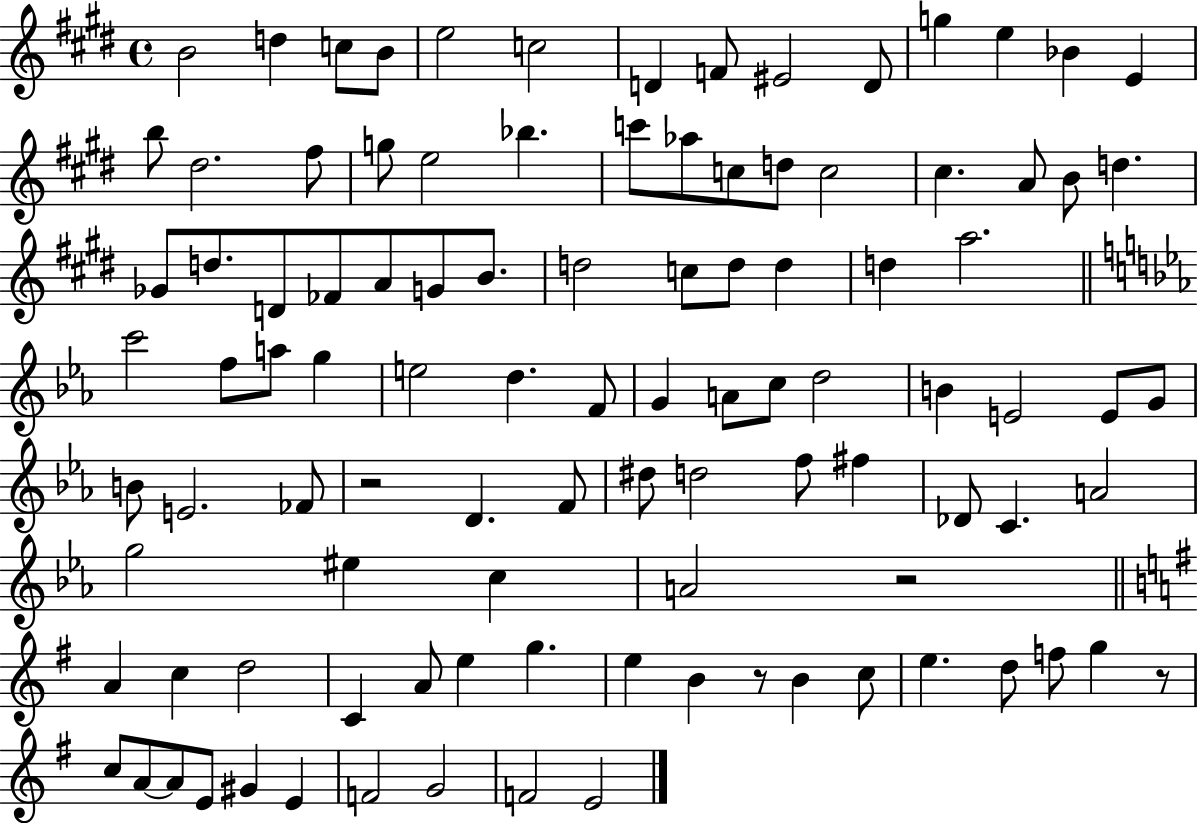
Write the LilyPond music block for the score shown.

{
  \clef treble
  \time 4/4
  \defaultTimeSignature
  \key e \major
  b'2 d''4 c''8 b'8 | e''2 c''2 | d'4 f'8 eis'2 d'8 | g''4 e''4 bes'4 e'4 | \break b''8 dis''2. fis''8 | g''8 e''2 bes''4. | c'''8 aes''8 c''8 d''8 c''2 | cis''4. a'8 b'8 d''4. | \break ges'8 d''8. d'8 fes'8 a'8 g'8 b'8. | d''2 c''8 d''8 d''4 | d''4 a''2. | \bar "||" \break \key ees \major c'''2 f''8 a''8 g''4 | e''2 d''4. f'8 | g'4 a'8 c''8 d''2 | b'4 e'2 e'8 g'8 | \break b'8 e'2. fes'8 | r2 d'4. f'8 | dis''8 d''2 f''8 fis''4 | des'8 c'4. a'2 | \break g''2 eis''4 c''4 | a'2 r2 | \bar "||" \break \key g \major a'4 c''4 d''2 | c'4 a'8 e''4 g''4. | e''4 b'4 r8 b'4 c''8 | e''4. d''8 f''8 g''4 r8 | \break c''8 a'8~ a'8 e'8 gis'4 e'4 | f'2 g'2 | f'2 e'2 | \bar "|."
}